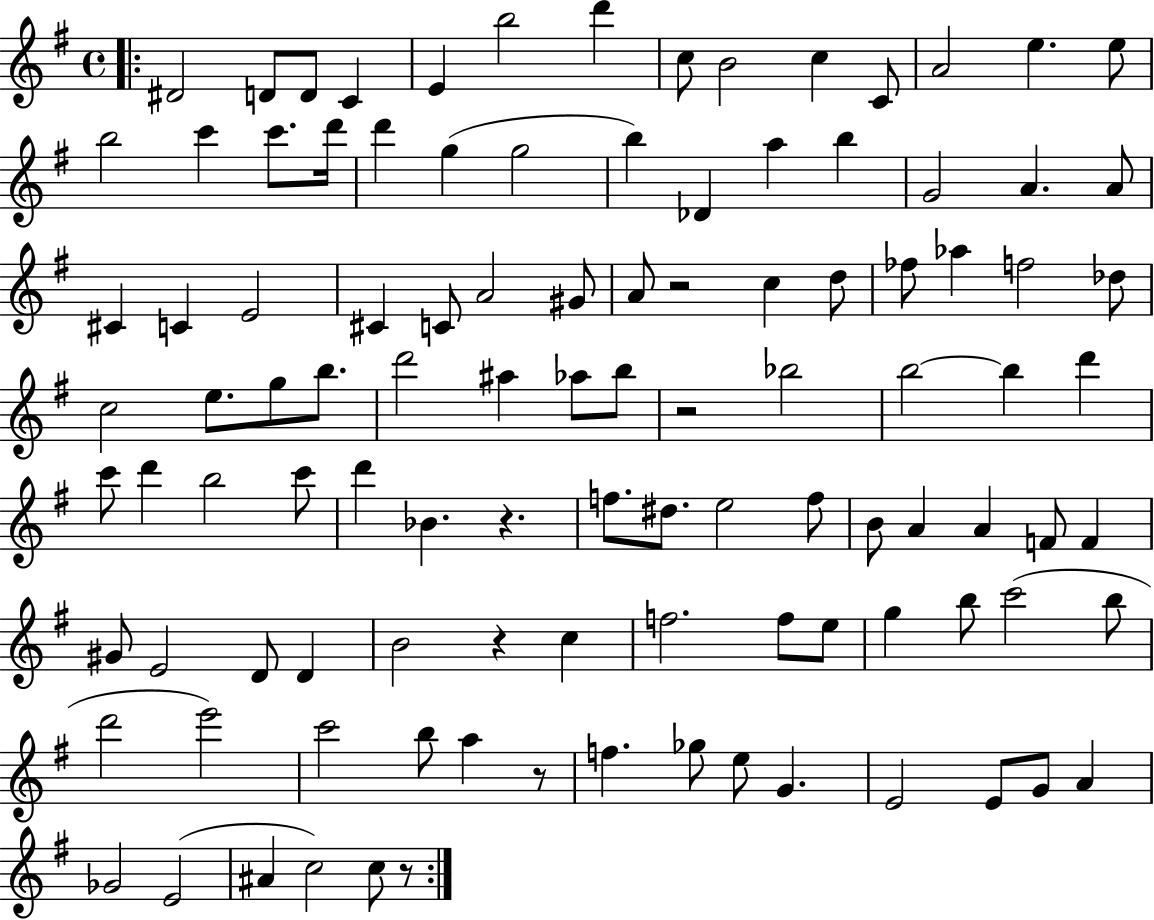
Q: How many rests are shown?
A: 6